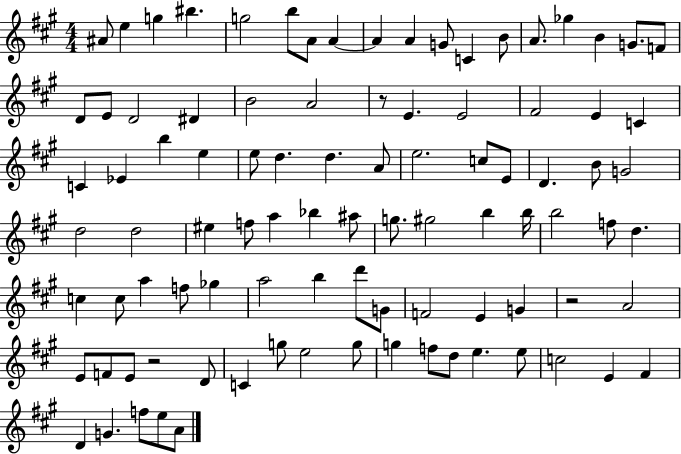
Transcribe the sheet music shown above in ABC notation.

X:1
T:
M:4/4
L:1/8
K:A
^A e2 =g2 ^b3 | =g4 b A A2- | A2 A2 =G =C2 B | A3/2 _g2 B2 =G3/2 =F |
D E D4 ^D2 | B4 A4 | z E3 E4 | F4 E2 =C2 |
=C2 _E2 b2 =e2 | e d3 d3 A | e6 =c E | D3 B =G4 |
d4 d4 | ^e2 =f a2 _b2 ^a | =g3/2 ^g4 b2 b/2 | b4 =f d3 |
=c2 =c a2 =f _g2 | a4 b2 d' =G | =F4 E2 =G2 | z4 A4 |
E =F E z4 D | =C2 =g e4 =g | =g2 =f d e3 e | =c4 E2 F2 |
D2 =G3 =f e A |]